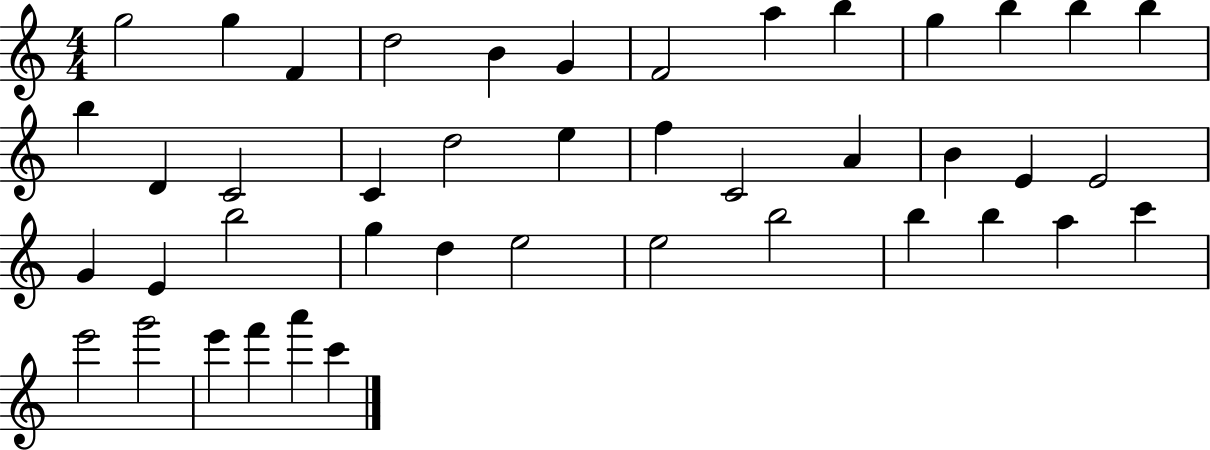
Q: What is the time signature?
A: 4/4